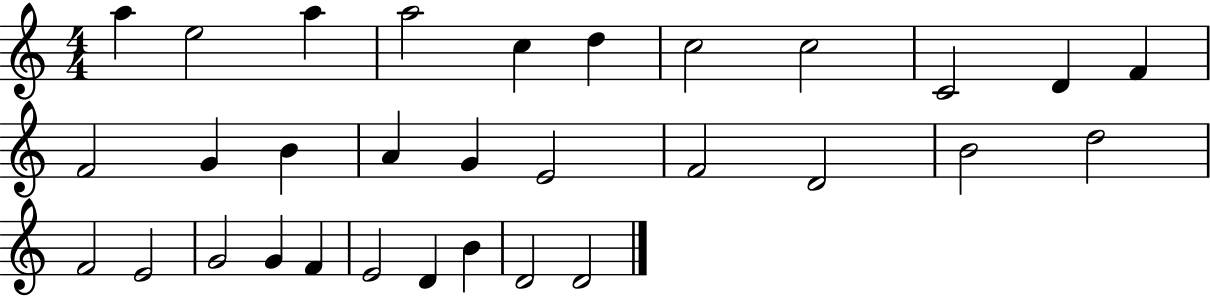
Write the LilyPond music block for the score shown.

{
  \clef treble
  \numericTimeSignature
  \time 4/4
  \key c \major
  a''4 e''2 a''4 | a''2 c''4 d''4 | c''2 c''2 | c'2 d'4 f'4 | \break f'2 g'4 b'4 | a'4 g'4 e'2 | f'2 d'2 | b'2 d''2 | \break f'2 e'2 | g'2 g'4 f'4 | e'2 d'4 b'4 | d'2 d'2 | \break \bar "|."
}